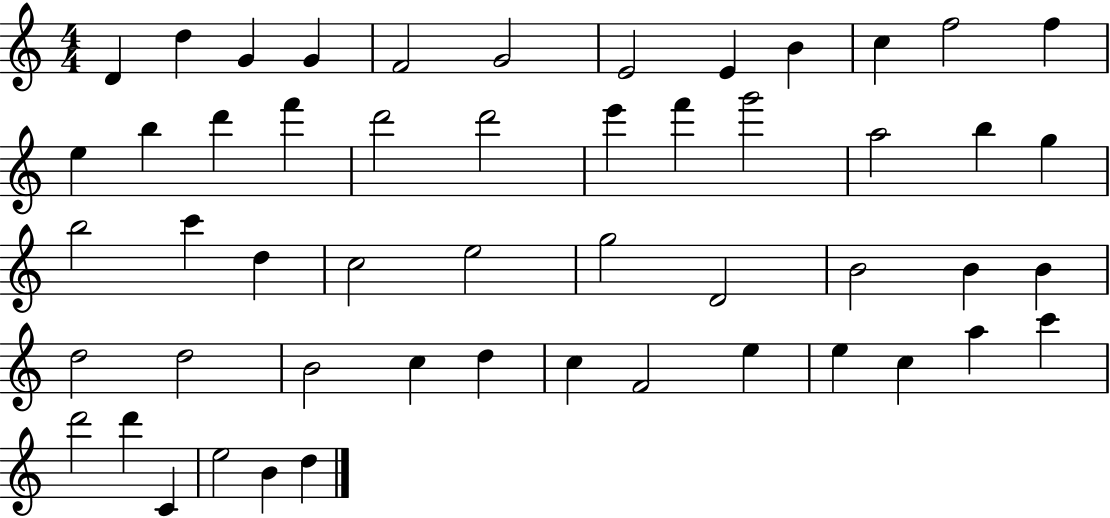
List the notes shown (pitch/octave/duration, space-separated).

D4/q D5/q G4/q G4/q F4/h G4/h E4/h E4/q B4/q C5/q F5/h F5/q E5/q B5/q D6/q F6/q D6/h D6/h E6/q F6/q G6/h A5/h B5/q G5/q B5/h C6/q D5/q C5/h E5/h G5/h D4/h B4/h B4/q B4/q D5/h D5/h B4/h C5/q D5/q C5/q F4/h E5/q E5/q C5/q A5/q C6/q D6/h D6/q C4/q E5/h B4/q D5/q